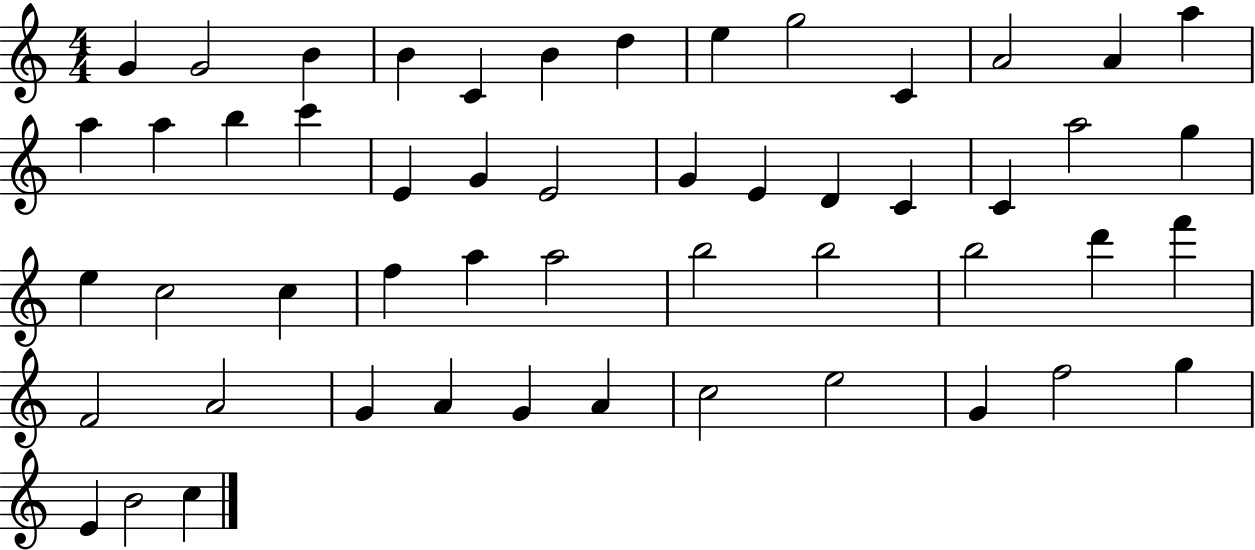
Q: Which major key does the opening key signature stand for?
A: C major